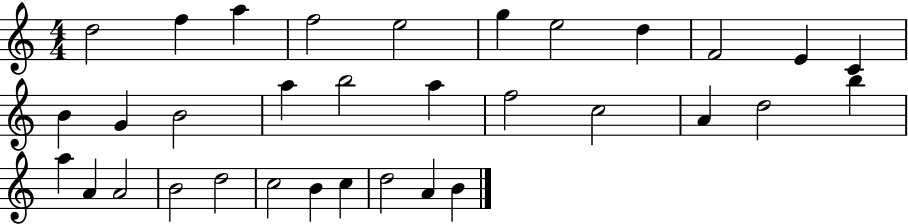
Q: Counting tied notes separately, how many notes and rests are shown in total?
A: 33